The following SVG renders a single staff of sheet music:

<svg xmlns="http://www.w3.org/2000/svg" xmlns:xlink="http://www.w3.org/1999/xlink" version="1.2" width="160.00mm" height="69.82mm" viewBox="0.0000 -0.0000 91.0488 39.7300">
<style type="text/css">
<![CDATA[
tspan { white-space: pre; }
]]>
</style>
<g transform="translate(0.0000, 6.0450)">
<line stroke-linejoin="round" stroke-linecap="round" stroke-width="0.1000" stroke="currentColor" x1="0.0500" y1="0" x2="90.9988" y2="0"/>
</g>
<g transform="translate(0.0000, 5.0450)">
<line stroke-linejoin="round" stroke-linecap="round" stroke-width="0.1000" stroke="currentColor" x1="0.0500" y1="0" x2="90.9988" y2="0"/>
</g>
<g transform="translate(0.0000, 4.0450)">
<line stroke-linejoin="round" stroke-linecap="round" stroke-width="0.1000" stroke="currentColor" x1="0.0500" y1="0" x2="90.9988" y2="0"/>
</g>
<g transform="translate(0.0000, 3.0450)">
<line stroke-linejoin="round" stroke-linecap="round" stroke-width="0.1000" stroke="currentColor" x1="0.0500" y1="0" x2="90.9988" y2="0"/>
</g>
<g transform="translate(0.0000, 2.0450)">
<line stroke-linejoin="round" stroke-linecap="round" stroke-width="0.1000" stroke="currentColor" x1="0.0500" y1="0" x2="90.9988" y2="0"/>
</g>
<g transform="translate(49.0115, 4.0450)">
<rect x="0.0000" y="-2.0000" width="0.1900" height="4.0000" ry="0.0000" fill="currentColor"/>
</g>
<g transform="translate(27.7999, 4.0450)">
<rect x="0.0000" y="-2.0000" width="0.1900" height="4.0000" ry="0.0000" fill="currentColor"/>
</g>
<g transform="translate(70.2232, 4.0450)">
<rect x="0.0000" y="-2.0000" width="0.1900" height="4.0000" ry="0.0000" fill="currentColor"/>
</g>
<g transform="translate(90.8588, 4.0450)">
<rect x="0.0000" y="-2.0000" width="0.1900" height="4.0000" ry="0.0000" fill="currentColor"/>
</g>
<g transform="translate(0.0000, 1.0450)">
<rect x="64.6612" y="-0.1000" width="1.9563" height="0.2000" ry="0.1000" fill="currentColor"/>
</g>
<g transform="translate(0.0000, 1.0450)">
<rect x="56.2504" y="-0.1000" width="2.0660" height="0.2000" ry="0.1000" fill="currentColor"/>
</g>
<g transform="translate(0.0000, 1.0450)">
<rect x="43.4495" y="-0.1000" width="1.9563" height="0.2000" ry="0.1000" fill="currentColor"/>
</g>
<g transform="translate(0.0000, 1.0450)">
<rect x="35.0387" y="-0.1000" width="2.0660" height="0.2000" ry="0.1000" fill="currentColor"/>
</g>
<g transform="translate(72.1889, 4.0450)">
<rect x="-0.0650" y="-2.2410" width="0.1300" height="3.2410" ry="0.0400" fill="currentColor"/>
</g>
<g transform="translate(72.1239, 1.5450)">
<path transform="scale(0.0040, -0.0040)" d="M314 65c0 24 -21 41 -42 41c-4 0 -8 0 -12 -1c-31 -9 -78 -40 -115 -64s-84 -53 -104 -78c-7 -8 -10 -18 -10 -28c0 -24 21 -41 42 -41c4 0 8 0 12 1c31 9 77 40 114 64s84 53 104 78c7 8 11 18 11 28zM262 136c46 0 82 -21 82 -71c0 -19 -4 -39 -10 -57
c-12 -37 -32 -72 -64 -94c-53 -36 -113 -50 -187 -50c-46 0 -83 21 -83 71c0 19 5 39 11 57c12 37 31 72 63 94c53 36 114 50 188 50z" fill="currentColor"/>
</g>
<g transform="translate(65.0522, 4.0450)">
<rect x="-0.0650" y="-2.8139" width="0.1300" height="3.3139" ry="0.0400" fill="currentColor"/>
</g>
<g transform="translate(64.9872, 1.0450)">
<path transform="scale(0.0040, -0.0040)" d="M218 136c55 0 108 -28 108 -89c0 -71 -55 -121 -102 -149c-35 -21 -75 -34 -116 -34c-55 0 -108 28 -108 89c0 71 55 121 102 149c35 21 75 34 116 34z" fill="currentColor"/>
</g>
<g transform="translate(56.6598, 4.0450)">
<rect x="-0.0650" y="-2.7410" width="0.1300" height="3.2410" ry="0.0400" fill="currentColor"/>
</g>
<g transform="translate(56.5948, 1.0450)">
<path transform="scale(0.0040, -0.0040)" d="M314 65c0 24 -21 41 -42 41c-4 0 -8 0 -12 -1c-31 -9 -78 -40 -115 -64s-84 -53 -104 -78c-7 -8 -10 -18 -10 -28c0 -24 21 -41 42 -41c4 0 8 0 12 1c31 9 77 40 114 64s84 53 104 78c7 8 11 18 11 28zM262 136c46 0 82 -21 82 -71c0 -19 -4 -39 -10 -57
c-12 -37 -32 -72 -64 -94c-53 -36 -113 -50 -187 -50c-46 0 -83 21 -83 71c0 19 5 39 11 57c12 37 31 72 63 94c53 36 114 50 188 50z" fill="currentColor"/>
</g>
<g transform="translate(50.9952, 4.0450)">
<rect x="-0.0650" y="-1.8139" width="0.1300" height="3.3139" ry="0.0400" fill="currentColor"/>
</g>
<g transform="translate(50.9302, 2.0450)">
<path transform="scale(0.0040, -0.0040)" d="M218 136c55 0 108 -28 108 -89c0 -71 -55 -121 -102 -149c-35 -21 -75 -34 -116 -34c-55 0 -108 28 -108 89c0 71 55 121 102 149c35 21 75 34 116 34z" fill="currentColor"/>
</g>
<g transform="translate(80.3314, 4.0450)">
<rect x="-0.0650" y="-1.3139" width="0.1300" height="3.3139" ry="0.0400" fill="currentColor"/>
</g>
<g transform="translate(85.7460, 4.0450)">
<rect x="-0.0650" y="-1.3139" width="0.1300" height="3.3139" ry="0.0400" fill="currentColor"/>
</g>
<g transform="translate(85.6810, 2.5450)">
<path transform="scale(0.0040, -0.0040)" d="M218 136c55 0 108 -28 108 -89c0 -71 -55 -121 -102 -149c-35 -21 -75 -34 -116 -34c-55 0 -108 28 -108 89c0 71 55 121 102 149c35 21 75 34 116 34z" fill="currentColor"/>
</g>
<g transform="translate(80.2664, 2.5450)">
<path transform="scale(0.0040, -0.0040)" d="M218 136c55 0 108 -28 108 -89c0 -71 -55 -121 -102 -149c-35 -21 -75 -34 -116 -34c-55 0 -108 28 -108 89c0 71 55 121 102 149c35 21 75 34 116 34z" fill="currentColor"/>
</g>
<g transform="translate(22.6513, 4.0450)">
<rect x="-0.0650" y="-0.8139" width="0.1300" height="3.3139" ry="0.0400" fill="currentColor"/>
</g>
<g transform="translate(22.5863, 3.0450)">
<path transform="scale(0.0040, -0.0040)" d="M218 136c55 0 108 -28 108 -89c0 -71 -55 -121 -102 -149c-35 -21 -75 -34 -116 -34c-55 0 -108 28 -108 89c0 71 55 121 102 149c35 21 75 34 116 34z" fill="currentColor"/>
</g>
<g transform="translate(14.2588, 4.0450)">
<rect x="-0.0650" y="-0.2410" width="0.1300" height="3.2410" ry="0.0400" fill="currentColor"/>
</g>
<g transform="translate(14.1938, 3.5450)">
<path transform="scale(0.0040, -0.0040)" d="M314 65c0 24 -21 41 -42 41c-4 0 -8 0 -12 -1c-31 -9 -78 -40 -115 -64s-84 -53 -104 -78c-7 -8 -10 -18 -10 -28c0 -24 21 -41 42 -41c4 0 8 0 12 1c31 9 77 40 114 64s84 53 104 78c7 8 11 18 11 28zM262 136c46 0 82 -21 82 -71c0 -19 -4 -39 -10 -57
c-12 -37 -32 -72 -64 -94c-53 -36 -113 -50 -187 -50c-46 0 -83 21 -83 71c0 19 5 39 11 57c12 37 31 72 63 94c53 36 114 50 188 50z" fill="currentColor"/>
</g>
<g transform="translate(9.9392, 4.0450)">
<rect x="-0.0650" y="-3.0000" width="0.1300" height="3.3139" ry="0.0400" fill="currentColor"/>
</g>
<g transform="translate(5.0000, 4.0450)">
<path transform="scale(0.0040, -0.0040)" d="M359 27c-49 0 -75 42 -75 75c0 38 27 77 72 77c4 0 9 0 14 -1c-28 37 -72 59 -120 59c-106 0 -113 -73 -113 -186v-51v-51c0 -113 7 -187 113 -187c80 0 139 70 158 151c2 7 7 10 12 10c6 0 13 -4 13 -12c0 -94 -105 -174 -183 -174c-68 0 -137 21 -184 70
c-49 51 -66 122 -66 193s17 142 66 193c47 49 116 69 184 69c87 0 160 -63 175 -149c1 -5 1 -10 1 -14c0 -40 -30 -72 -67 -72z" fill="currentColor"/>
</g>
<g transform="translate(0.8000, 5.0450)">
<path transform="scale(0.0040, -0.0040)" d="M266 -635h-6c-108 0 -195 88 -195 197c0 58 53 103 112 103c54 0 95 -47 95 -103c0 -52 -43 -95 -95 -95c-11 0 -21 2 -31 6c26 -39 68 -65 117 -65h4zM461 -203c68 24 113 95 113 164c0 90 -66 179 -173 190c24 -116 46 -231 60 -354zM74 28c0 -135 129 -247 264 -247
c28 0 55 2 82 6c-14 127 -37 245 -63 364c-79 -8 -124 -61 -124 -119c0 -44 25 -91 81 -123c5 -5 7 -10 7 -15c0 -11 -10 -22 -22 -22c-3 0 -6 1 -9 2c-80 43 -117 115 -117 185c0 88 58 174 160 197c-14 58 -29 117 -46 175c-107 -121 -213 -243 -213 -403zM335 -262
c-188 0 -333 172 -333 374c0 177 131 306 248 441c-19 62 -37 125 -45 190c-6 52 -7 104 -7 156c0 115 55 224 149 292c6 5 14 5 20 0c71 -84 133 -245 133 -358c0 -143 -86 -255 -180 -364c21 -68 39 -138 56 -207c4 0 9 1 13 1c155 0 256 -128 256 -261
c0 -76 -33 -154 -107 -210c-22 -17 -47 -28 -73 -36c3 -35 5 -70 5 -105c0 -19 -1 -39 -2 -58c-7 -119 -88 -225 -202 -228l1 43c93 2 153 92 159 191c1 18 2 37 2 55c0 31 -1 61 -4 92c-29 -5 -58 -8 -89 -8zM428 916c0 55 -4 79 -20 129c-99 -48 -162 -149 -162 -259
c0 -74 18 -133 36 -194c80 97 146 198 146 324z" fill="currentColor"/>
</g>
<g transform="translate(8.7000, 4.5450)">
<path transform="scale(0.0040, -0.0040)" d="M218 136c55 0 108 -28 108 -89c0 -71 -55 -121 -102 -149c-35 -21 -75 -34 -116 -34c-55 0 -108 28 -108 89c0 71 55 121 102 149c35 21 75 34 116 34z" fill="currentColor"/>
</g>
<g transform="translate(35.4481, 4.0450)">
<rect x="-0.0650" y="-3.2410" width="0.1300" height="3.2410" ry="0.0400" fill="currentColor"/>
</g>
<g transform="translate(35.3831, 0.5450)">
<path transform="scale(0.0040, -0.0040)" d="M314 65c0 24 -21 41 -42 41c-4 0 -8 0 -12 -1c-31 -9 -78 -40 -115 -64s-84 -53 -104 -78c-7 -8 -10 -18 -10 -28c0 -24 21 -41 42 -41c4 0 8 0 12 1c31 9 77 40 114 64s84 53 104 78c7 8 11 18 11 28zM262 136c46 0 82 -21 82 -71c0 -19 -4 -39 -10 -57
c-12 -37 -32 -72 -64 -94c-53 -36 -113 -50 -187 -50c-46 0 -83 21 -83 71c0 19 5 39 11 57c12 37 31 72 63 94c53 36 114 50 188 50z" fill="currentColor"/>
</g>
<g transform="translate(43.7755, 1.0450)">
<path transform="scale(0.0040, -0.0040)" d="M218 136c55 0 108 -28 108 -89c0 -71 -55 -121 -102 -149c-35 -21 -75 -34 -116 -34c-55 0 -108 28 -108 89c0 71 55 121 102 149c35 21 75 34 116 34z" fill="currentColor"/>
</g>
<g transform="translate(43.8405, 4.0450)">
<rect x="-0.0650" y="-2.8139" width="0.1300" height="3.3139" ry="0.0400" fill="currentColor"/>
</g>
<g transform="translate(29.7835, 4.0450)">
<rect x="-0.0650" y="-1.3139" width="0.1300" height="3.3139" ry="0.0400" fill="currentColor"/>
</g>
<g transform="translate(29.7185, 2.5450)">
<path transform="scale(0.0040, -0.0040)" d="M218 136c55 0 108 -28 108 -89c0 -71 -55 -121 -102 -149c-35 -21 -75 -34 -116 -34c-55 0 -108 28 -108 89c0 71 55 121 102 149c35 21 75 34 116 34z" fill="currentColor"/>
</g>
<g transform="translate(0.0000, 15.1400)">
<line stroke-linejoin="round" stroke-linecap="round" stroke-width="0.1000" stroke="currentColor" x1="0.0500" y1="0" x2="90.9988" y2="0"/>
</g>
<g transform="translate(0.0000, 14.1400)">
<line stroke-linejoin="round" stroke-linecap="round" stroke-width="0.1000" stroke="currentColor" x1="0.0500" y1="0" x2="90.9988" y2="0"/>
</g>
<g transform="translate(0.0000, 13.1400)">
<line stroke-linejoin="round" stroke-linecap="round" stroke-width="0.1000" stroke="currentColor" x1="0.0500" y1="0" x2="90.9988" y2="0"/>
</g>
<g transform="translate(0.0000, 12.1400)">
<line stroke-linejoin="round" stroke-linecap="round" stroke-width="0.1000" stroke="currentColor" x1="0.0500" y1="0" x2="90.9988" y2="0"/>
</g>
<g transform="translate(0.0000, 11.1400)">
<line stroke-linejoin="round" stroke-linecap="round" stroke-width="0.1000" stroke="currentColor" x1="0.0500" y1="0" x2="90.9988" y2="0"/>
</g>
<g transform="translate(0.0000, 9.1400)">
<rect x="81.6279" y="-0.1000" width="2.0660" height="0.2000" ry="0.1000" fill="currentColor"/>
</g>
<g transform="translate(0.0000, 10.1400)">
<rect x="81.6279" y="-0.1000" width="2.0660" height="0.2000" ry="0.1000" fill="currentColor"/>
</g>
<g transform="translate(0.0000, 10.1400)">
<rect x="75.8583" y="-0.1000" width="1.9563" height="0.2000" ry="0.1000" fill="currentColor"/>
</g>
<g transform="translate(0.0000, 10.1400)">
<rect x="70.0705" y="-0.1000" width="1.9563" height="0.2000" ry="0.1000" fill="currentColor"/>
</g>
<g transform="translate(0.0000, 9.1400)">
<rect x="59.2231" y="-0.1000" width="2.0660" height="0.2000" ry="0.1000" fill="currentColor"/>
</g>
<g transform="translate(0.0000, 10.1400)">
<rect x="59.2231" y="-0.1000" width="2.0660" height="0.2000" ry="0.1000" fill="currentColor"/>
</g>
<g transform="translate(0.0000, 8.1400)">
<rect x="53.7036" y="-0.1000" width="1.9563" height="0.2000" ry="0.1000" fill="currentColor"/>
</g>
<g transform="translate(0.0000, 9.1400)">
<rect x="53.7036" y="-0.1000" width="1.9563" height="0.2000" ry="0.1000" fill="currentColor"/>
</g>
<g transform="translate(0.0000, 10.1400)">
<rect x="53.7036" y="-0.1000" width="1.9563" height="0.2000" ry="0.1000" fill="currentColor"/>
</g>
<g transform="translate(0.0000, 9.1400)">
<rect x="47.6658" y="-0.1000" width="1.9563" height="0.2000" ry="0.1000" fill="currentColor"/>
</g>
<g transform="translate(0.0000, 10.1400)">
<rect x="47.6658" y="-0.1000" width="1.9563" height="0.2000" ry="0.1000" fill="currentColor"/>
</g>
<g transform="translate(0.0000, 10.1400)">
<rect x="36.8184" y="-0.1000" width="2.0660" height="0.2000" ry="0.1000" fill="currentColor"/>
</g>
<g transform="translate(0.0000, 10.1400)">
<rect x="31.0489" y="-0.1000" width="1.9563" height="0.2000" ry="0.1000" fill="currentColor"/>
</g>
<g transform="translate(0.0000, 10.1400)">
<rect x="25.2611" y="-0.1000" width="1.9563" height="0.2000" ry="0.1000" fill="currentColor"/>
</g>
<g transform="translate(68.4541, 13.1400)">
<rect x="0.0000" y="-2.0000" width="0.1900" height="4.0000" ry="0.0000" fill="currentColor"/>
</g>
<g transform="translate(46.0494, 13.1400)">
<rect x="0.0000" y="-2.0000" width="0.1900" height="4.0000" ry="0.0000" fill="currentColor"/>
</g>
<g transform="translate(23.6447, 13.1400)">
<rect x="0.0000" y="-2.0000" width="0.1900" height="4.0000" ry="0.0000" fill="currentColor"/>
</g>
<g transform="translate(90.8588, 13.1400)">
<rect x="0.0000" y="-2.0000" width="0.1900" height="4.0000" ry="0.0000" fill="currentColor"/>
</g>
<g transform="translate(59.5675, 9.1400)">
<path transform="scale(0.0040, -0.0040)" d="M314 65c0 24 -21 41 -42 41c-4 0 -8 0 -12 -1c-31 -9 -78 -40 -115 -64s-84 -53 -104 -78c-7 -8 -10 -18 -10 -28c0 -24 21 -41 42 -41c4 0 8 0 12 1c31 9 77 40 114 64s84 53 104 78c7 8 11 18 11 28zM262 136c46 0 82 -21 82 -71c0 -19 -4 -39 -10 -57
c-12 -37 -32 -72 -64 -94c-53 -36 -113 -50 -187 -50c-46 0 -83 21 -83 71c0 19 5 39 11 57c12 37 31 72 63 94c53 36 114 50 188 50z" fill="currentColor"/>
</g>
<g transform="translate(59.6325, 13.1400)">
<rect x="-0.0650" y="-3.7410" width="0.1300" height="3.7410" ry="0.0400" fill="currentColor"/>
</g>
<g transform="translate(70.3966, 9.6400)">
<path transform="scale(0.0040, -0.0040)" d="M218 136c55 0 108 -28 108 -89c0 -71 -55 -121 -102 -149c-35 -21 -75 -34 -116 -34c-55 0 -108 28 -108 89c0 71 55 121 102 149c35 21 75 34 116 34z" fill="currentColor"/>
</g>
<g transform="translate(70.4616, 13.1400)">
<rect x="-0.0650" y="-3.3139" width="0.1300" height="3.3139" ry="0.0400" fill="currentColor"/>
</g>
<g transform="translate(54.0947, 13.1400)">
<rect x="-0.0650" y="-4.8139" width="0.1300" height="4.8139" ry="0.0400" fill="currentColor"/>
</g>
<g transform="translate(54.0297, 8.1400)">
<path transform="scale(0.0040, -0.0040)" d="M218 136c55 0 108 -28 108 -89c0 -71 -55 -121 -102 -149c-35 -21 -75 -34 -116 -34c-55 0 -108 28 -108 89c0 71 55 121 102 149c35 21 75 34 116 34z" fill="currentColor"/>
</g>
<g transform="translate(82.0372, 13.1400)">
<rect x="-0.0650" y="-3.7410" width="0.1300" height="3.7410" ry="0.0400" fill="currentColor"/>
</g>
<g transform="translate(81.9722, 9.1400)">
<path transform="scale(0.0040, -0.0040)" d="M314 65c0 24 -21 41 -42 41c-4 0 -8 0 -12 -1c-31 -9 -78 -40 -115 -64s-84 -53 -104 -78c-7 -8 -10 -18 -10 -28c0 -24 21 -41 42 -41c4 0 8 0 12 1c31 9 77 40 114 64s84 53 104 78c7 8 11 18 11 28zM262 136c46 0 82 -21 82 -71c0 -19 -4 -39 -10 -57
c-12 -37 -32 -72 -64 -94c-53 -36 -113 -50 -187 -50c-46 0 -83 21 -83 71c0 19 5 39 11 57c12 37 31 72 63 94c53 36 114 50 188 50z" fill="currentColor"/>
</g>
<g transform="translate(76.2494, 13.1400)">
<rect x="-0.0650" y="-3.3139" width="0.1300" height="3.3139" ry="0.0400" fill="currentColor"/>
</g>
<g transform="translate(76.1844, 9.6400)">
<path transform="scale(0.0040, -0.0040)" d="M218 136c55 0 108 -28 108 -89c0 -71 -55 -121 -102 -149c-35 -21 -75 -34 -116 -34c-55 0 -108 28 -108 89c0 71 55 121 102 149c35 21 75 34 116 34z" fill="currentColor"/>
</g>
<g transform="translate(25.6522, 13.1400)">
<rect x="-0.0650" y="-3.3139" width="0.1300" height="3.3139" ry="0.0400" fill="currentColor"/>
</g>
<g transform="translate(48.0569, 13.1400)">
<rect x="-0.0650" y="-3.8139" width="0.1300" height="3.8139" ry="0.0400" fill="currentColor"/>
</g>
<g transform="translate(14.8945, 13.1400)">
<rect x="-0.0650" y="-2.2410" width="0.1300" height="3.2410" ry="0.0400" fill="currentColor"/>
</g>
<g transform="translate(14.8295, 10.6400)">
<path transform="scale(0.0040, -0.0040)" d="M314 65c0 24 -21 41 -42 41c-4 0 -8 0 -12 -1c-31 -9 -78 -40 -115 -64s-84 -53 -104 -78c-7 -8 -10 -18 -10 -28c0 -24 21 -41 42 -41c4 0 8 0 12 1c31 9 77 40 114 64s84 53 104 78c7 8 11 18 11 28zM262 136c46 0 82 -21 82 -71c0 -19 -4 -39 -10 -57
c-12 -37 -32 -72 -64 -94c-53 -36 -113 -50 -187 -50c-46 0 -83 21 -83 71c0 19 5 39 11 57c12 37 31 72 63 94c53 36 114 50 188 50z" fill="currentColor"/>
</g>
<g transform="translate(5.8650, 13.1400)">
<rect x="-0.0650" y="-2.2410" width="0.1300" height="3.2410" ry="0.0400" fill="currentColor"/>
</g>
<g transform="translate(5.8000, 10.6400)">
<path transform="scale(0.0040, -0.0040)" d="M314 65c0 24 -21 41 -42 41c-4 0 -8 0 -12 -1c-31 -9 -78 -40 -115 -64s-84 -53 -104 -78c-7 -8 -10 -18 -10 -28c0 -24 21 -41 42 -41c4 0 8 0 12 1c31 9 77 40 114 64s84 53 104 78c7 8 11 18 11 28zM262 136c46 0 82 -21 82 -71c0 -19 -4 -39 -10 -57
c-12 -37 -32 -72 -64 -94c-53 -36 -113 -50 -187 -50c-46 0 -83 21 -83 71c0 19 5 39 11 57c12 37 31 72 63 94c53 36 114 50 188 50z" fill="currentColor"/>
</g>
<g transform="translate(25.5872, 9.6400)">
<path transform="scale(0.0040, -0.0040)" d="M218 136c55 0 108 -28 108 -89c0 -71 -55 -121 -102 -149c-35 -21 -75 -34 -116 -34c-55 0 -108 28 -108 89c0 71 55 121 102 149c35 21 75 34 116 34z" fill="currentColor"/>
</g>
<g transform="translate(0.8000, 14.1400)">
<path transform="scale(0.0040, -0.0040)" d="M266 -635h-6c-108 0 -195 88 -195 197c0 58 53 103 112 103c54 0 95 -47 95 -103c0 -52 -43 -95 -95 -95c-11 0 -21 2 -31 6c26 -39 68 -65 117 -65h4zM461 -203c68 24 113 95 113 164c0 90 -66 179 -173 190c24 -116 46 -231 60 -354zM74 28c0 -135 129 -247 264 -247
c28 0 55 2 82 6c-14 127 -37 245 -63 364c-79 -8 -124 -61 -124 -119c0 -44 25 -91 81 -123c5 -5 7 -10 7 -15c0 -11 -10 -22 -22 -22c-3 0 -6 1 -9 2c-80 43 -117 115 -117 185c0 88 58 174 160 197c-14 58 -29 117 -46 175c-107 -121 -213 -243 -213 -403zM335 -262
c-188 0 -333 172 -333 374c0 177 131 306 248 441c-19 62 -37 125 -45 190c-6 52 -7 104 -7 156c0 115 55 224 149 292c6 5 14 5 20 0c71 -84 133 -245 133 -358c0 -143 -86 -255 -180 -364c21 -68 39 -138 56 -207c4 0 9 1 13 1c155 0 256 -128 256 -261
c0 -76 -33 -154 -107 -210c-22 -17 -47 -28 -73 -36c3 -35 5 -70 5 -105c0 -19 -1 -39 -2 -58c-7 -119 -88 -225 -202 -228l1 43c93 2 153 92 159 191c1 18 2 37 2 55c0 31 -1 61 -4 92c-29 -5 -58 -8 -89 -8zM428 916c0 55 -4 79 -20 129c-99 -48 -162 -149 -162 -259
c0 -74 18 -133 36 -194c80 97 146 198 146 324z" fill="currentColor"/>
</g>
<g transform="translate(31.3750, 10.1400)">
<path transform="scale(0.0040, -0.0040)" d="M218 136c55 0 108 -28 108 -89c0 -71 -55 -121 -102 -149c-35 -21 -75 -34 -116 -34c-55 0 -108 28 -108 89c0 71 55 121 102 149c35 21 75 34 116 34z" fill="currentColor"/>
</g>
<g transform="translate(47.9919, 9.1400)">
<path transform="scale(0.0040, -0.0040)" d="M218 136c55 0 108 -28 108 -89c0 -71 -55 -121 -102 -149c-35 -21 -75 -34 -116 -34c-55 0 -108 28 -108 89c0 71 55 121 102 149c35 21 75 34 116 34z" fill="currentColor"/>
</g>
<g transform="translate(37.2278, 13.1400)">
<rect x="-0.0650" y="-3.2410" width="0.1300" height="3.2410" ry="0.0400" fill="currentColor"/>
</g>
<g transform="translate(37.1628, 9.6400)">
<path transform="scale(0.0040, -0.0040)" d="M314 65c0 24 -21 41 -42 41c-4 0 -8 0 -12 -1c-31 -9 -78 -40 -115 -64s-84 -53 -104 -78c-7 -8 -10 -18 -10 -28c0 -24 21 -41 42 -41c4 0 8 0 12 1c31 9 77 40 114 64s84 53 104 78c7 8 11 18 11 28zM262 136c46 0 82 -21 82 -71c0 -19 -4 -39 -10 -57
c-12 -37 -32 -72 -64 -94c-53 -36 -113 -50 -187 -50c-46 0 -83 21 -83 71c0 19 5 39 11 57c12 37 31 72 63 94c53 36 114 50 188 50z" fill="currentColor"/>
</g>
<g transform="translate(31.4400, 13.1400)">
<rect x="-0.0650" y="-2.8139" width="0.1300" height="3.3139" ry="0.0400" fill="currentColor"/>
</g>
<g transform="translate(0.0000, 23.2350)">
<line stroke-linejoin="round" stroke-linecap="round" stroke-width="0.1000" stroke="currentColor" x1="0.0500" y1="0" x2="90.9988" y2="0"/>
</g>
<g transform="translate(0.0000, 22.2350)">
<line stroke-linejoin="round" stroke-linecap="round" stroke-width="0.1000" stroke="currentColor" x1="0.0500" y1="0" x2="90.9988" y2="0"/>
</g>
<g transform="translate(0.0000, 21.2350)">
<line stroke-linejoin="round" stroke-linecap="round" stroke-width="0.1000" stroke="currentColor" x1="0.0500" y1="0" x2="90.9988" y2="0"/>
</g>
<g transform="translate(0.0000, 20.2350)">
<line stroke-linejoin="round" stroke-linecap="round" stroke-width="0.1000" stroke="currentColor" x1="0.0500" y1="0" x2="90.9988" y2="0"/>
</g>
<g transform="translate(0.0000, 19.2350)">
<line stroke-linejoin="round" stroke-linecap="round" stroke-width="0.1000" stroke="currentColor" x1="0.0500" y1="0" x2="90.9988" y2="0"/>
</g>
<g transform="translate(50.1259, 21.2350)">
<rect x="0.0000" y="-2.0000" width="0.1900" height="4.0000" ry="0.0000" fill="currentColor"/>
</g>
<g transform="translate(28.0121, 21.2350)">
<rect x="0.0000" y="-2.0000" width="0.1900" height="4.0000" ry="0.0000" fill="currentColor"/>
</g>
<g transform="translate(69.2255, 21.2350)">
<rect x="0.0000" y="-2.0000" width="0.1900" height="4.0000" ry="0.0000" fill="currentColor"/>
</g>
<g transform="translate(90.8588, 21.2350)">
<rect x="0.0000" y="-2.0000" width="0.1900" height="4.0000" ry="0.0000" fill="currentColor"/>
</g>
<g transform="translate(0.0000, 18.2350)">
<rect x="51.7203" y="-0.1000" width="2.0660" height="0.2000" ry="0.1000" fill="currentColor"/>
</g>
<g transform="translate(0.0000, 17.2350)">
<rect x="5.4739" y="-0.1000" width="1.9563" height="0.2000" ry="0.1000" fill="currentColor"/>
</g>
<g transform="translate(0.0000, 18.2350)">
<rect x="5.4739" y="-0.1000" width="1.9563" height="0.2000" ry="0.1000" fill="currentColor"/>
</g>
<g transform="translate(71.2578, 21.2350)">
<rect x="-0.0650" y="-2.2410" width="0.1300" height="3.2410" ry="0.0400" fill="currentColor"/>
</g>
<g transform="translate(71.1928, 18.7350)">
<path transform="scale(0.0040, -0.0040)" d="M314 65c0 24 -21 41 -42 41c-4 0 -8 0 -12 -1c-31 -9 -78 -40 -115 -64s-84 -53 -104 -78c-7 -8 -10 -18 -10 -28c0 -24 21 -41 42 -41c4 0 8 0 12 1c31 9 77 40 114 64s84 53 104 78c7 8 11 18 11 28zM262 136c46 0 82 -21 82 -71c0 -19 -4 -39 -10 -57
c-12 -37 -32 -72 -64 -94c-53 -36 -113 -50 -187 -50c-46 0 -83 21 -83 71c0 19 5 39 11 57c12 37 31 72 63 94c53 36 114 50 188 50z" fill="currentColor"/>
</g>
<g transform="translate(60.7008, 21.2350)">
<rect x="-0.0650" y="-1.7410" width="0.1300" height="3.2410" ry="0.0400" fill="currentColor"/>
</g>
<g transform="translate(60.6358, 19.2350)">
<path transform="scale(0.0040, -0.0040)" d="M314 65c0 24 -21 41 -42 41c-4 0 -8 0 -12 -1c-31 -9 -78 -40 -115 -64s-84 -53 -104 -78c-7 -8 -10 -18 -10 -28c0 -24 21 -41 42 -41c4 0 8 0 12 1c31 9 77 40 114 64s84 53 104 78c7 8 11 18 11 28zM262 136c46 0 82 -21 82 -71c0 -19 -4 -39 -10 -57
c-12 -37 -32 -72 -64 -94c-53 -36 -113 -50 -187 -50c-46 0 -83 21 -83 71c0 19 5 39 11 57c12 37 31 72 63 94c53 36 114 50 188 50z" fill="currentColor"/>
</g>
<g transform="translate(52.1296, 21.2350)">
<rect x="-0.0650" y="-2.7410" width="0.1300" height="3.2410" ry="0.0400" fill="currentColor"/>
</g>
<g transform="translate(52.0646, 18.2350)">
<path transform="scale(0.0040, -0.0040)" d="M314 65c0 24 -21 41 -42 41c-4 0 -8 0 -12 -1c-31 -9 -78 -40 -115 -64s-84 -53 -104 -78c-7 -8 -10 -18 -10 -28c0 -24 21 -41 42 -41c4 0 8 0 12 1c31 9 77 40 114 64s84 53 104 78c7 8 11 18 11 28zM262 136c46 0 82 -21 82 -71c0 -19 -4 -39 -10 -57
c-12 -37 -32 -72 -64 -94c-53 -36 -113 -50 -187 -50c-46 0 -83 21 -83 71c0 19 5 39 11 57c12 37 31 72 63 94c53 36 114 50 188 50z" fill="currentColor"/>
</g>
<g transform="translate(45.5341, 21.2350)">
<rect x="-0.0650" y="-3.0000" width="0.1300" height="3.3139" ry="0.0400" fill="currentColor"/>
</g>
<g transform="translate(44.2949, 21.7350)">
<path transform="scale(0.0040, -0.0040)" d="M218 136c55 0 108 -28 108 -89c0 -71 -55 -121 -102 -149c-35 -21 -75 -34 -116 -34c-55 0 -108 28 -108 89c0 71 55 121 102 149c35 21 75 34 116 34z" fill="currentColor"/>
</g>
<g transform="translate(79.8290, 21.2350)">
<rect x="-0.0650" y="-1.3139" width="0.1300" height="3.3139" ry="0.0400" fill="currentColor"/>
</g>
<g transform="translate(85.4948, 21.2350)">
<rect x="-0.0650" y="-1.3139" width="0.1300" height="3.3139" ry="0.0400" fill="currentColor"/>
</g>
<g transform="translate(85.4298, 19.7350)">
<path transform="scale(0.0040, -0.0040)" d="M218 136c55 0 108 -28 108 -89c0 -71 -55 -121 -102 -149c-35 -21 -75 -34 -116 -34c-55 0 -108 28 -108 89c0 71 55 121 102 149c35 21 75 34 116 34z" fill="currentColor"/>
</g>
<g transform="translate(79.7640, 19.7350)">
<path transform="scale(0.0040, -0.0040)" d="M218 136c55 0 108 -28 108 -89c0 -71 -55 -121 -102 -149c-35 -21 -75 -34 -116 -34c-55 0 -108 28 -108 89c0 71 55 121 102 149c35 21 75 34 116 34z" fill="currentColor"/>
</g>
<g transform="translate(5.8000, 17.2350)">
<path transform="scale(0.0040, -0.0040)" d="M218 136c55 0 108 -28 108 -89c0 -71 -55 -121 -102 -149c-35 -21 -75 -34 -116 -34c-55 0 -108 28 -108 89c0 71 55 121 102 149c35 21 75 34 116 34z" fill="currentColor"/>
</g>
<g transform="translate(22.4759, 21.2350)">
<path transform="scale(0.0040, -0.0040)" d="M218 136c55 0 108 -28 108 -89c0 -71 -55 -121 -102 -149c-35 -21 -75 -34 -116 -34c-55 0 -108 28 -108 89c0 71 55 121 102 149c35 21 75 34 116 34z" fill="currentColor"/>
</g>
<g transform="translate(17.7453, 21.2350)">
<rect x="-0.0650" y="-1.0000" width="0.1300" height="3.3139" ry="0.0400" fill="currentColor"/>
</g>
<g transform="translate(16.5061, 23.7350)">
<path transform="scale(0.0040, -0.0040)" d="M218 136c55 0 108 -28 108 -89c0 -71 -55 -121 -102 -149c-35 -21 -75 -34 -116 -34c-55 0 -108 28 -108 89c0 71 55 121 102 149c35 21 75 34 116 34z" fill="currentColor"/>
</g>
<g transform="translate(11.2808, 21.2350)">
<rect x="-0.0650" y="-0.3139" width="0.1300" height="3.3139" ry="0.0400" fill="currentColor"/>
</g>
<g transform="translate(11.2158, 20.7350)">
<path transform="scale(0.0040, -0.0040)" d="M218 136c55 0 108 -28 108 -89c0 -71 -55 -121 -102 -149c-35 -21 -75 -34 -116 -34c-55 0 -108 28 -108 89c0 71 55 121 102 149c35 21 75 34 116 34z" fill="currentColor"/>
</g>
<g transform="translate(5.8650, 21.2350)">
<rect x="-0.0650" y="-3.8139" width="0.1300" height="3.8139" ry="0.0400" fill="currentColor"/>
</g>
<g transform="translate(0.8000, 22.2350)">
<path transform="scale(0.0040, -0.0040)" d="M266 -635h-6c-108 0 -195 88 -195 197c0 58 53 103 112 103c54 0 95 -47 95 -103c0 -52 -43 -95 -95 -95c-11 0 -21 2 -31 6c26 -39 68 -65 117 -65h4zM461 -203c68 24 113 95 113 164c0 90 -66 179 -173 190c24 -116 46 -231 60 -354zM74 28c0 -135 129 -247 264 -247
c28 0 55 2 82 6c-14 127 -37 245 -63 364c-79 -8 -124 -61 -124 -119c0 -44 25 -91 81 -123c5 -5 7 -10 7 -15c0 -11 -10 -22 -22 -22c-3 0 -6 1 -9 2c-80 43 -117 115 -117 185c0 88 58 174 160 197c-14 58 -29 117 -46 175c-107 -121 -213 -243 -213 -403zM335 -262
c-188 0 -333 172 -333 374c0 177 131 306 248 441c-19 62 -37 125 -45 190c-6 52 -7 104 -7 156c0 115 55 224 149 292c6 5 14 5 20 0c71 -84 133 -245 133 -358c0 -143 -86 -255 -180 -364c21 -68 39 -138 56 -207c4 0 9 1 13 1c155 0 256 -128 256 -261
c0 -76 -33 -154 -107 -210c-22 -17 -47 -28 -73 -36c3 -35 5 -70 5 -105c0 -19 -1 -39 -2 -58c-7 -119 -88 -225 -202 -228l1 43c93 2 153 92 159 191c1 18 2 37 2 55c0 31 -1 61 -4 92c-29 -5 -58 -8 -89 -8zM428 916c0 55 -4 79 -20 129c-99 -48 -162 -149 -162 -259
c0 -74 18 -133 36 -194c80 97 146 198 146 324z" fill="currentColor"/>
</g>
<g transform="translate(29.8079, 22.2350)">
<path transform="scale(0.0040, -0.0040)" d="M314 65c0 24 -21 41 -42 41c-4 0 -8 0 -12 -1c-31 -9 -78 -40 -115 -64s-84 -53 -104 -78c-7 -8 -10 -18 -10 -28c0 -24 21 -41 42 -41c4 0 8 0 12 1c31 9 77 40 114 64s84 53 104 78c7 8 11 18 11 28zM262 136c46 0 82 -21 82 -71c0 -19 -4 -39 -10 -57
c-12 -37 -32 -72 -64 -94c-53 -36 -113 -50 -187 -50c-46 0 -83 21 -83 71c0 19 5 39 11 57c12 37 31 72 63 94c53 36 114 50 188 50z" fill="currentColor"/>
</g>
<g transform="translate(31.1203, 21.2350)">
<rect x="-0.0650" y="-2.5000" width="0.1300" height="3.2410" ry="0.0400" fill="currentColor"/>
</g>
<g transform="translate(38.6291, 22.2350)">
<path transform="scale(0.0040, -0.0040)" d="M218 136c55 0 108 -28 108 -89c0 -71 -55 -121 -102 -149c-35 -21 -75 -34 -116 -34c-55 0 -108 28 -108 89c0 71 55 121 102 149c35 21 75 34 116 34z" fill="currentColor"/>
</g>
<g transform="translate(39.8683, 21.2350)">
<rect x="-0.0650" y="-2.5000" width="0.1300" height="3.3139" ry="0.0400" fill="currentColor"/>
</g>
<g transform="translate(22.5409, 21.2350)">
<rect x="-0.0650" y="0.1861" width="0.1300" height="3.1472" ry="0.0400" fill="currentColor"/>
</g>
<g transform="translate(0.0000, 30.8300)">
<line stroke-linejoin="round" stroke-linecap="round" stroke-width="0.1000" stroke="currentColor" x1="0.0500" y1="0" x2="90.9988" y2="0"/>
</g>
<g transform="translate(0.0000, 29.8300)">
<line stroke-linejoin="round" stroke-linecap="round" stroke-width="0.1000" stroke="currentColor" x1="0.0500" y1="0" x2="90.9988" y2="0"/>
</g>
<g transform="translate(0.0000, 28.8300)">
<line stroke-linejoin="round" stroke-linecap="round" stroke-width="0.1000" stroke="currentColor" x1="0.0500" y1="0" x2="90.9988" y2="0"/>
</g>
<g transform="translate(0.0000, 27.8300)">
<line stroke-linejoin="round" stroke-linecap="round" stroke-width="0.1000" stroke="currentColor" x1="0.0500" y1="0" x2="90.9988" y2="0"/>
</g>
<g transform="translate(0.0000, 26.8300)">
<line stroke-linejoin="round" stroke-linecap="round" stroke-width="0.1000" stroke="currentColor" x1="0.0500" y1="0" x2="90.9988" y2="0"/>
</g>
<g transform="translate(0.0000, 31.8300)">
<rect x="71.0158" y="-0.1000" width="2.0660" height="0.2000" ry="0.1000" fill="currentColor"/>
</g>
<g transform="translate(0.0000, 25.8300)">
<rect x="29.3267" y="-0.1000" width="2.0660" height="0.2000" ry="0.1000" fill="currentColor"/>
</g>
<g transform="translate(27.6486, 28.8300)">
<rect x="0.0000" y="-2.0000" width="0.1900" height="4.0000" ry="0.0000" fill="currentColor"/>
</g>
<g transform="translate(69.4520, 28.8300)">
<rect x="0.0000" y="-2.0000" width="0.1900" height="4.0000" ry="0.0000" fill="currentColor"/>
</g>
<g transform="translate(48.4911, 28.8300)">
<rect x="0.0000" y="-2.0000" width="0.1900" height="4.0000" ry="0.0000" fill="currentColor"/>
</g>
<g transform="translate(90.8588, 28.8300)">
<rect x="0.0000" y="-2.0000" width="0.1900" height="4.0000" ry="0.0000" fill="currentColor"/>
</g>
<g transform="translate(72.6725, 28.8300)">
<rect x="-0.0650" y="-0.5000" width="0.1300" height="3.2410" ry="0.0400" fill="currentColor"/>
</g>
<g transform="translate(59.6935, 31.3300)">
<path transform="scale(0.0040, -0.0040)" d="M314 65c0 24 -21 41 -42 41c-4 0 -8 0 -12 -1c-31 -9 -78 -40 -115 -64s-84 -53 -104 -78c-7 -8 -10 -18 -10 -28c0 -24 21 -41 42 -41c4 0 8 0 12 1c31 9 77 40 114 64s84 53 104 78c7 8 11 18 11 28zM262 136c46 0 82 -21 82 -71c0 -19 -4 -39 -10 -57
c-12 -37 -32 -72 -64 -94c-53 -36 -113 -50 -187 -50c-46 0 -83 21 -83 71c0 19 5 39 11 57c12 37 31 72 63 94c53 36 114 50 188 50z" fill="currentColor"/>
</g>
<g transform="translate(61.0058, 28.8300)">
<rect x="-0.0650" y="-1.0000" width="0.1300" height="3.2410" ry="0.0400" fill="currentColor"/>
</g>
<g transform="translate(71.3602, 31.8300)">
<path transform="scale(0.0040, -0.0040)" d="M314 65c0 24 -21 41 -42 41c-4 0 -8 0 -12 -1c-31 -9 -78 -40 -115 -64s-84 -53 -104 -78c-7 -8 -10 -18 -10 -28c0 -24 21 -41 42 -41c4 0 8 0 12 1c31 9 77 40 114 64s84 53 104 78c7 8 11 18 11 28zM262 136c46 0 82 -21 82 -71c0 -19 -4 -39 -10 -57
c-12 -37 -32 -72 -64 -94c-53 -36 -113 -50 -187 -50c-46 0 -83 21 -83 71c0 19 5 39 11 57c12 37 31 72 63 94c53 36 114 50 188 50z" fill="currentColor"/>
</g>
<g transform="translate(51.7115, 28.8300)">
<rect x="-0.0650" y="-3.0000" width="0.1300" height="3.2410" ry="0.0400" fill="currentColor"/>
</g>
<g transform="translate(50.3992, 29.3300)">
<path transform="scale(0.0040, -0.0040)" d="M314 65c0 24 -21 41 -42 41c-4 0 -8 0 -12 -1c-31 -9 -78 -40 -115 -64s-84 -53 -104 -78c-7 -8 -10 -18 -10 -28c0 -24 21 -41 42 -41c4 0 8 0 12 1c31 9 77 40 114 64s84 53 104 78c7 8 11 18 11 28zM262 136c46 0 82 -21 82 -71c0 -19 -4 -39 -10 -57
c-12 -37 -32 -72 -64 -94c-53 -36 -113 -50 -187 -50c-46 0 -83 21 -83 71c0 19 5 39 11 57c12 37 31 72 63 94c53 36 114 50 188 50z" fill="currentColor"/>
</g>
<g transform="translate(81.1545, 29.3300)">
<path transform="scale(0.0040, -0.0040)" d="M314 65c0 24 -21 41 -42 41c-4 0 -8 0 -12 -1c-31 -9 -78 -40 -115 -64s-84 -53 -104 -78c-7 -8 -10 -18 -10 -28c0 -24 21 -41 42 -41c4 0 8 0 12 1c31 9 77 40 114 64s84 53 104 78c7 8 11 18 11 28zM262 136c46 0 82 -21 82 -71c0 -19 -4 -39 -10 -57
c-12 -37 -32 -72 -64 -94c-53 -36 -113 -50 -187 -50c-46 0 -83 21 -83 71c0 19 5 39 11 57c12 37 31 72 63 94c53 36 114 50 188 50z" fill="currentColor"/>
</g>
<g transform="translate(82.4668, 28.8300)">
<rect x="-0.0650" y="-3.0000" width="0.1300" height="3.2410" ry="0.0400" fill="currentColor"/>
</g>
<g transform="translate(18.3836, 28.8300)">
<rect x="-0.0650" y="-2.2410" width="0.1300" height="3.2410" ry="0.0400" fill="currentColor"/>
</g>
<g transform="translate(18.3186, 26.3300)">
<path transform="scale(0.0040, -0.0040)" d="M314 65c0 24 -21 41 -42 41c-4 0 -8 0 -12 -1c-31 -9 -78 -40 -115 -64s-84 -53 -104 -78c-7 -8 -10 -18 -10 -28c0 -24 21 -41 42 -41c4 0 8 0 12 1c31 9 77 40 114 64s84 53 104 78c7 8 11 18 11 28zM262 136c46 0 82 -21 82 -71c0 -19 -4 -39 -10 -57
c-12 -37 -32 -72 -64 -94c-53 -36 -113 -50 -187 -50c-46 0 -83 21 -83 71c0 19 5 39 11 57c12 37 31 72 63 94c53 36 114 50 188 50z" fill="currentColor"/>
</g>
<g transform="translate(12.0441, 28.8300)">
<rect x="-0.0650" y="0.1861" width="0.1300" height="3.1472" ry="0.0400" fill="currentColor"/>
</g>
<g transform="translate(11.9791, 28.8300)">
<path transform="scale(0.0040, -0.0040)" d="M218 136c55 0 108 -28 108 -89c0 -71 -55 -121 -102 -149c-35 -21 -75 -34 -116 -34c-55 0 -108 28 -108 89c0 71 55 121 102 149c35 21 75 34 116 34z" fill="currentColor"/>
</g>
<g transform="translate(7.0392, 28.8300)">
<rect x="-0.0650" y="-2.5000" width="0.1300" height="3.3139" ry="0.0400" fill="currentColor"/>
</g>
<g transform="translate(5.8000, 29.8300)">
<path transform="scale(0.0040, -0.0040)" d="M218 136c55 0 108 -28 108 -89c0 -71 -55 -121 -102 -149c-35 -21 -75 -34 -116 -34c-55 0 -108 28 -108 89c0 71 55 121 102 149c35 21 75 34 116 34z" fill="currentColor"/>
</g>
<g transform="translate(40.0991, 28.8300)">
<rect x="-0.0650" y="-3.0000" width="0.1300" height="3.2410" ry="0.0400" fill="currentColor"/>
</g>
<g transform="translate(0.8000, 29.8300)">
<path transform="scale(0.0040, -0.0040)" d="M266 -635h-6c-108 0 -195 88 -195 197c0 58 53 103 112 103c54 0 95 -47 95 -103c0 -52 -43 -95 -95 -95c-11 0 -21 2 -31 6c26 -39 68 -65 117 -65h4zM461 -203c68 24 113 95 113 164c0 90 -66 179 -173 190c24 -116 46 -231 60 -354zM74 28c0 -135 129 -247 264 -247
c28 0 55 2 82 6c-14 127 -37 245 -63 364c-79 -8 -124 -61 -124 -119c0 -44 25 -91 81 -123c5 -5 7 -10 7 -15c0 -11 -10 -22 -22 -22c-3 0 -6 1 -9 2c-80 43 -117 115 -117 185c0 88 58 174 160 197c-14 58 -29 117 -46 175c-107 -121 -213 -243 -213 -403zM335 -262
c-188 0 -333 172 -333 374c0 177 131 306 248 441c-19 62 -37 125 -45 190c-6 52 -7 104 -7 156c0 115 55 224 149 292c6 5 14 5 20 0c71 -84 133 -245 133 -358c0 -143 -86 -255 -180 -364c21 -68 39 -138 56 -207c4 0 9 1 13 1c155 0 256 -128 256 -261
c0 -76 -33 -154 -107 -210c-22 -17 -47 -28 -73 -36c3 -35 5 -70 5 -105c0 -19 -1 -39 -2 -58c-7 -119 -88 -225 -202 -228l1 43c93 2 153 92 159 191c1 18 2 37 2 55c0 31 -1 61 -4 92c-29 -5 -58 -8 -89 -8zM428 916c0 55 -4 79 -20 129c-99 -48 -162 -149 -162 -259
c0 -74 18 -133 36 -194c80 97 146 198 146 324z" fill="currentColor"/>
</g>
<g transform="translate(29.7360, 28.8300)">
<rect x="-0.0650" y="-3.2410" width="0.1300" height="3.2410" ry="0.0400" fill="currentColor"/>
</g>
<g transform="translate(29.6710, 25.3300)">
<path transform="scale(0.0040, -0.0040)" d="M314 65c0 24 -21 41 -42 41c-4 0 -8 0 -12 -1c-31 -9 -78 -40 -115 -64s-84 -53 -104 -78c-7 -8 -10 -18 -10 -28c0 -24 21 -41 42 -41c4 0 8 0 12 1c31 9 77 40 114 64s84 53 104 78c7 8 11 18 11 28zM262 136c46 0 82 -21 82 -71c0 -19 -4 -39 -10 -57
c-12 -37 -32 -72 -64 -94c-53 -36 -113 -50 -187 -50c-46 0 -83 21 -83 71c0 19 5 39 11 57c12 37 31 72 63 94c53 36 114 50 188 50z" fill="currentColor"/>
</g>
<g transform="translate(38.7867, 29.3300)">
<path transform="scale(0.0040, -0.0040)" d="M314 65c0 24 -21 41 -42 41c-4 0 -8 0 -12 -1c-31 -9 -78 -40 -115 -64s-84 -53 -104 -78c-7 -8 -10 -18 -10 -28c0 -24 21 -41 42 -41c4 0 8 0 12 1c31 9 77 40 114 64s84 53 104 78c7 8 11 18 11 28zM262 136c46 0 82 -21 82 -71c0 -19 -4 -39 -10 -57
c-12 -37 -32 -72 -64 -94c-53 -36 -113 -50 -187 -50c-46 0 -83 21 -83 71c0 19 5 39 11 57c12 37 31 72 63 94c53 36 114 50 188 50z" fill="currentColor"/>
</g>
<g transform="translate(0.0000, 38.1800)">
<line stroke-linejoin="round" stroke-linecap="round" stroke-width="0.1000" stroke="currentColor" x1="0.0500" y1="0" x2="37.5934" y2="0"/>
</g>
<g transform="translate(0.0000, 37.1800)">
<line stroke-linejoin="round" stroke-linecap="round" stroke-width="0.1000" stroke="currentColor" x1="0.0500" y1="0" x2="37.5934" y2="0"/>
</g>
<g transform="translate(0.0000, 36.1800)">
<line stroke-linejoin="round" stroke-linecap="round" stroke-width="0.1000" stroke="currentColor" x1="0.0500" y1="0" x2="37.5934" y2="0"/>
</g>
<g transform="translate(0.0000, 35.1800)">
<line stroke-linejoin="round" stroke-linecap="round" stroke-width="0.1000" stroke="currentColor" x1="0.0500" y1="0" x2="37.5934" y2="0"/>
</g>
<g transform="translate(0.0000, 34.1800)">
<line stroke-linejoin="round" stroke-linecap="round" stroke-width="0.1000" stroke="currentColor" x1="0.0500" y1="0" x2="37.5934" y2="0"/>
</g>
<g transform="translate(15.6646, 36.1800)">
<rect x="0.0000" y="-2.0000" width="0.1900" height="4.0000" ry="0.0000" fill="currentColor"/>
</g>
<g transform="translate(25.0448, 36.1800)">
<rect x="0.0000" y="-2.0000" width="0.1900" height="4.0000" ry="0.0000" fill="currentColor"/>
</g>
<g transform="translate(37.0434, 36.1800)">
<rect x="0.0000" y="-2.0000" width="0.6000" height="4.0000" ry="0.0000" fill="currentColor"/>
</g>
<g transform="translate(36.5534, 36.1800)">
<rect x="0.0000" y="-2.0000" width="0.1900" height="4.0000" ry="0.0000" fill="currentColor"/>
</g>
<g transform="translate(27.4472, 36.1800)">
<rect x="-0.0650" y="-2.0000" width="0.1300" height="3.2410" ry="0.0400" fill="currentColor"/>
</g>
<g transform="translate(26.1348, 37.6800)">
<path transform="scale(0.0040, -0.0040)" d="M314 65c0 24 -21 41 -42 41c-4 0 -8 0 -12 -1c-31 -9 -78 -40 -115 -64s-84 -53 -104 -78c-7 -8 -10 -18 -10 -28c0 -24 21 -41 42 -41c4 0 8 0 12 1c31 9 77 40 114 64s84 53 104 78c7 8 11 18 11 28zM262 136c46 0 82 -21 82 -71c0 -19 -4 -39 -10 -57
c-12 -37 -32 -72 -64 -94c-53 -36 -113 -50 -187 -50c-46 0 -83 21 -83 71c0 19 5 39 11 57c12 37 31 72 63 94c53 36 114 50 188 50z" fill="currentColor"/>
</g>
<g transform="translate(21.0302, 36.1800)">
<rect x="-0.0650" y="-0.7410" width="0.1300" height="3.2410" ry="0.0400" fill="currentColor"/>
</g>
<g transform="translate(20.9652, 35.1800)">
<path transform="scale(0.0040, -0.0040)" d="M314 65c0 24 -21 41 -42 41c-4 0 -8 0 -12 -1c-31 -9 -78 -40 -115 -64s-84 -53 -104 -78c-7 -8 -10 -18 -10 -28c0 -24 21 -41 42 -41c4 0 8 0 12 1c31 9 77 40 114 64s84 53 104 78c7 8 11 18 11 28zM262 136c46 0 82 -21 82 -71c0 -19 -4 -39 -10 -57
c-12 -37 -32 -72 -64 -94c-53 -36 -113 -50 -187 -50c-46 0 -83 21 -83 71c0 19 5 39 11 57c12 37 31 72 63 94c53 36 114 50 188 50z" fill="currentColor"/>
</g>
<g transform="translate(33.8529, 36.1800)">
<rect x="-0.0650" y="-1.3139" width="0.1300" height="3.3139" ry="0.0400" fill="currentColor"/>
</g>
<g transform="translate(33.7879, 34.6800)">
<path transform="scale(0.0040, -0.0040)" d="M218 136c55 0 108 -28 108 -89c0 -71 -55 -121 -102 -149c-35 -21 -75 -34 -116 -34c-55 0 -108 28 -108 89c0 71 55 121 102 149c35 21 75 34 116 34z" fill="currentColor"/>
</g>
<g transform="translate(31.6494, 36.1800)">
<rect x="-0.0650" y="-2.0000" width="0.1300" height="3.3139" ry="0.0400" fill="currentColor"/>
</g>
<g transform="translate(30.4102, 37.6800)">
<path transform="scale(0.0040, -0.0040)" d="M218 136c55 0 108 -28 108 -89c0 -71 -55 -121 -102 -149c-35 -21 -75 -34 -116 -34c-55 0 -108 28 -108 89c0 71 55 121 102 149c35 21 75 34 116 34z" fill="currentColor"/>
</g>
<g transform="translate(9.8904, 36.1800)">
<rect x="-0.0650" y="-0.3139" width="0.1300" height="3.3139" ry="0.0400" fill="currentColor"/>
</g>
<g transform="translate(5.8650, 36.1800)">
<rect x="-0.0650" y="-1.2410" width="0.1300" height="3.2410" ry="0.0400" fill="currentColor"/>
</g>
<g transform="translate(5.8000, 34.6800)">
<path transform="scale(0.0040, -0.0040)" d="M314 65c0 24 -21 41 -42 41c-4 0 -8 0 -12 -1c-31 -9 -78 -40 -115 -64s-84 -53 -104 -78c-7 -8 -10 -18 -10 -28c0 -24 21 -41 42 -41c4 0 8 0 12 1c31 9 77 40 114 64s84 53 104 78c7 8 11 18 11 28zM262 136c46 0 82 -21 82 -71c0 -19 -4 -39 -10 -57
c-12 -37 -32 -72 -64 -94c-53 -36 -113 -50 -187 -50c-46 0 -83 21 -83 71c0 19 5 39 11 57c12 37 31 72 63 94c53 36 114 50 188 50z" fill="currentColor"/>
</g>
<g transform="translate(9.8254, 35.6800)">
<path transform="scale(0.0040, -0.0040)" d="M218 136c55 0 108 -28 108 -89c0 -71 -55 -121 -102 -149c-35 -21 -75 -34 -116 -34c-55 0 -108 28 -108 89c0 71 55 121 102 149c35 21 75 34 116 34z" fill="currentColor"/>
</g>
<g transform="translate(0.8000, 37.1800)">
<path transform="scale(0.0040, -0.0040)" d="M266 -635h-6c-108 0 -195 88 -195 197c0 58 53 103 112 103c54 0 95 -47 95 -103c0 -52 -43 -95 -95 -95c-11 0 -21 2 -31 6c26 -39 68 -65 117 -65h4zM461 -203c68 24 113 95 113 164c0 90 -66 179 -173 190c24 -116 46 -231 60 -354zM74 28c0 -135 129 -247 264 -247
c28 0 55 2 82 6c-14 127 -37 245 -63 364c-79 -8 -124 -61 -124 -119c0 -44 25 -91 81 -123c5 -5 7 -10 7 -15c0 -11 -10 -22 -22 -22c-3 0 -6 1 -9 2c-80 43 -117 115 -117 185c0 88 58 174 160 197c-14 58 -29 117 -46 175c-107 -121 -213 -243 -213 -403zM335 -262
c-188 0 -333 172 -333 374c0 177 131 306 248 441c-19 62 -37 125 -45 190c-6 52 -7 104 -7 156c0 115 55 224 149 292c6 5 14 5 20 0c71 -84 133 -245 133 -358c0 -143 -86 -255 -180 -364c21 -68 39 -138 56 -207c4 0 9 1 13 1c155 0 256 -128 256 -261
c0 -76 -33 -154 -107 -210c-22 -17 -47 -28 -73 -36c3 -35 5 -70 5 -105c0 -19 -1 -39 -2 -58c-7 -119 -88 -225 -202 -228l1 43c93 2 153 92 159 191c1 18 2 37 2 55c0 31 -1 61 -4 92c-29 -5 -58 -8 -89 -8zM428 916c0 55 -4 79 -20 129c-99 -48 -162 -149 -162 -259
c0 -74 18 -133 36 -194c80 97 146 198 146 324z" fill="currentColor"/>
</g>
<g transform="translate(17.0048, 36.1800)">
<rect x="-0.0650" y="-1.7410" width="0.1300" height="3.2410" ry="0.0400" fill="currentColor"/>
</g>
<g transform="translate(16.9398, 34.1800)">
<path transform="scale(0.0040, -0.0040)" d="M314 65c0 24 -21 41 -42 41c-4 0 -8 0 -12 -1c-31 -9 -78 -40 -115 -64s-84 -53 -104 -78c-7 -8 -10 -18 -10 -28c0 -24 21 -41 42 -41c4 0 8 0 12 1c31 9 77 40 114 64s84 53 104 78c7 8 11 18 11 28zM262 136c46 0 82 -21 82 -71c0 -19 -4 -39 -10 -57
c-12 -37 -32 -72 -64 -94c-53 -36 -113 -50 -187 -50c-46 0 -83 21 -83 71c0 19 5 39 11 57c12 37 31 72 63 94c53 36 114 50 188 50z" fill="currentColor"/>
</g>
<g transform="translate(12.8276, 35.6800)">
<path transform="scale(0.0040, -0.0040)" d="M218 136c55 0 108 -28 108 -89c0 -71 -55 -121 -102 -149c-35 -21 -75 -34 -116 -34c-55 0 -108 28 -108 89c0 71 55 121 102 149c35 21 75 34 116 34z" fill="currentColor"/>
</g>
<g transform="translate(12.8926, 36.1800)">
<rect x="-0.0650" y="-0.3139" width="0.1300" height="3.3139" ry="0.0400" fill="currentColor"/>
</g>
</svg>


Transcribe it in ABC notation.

X:1
T:
M:C
L:1/8
K:C
A2 c4 d2 | e2 b4 a2 | f2 a4 a2 | g4 e2 e2 |
g4 g4 | b2 a2 b4 | c'2 e'2 c'4 | b2 b2 c'4 |
c'2 c2 D2 B2 | G4 G2 A2 | a4 f4 | g4 e2 e2 |
G2 B2 g4 | b4 A4 | A4 D4 | C4 A4 |
e4 c2 c2 | f4 d4 | F4 F2 e2 |]